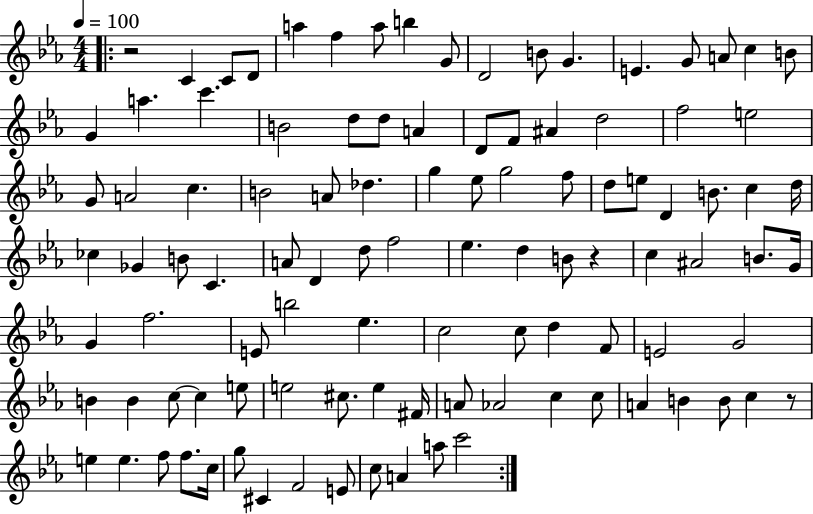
X:1
T:
M:4/4
L:1/8
Q:1/4=100
K:Eb
|: z4 C2 C D | =a2 f2 =a =b2 G | D4 =B G3 | =E3 G =A c2 =B |
G2 =a3 c'3 | =B4 d d =A2 | D F ^A2 d4 | f4 =e4 |
G =A4 c3 | =B4 =A _d3 | g2 e g4 f | d =e D2 =B3/2 c2 d/2 |
_c2 _G2 =B =C3 | =A D2 d f4 | e3 d2 =B z2 | c2 ^A4 =B3/2 G/2 |
G2 f6 | =E =b4 _e3 | c4 c d2 F | =E4 G4 |
=B2 =B2 c- c2 =e | =e4 ^c3/2 =e2 ^F/2 | =A _A4 c2 c | =A2 =B2 =B c2 z |
=e2 =e3 f f3/2 c/2 | g ^C2 F4 =E | c =A2 =a c'4 :|